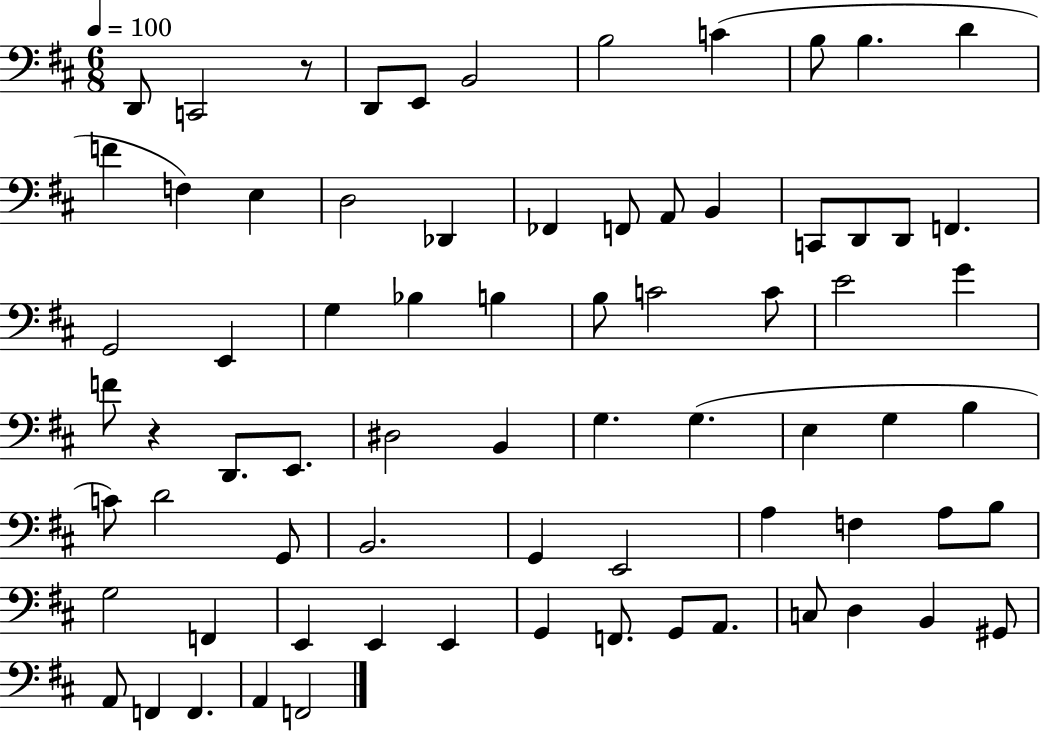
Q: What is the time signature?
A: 6/8